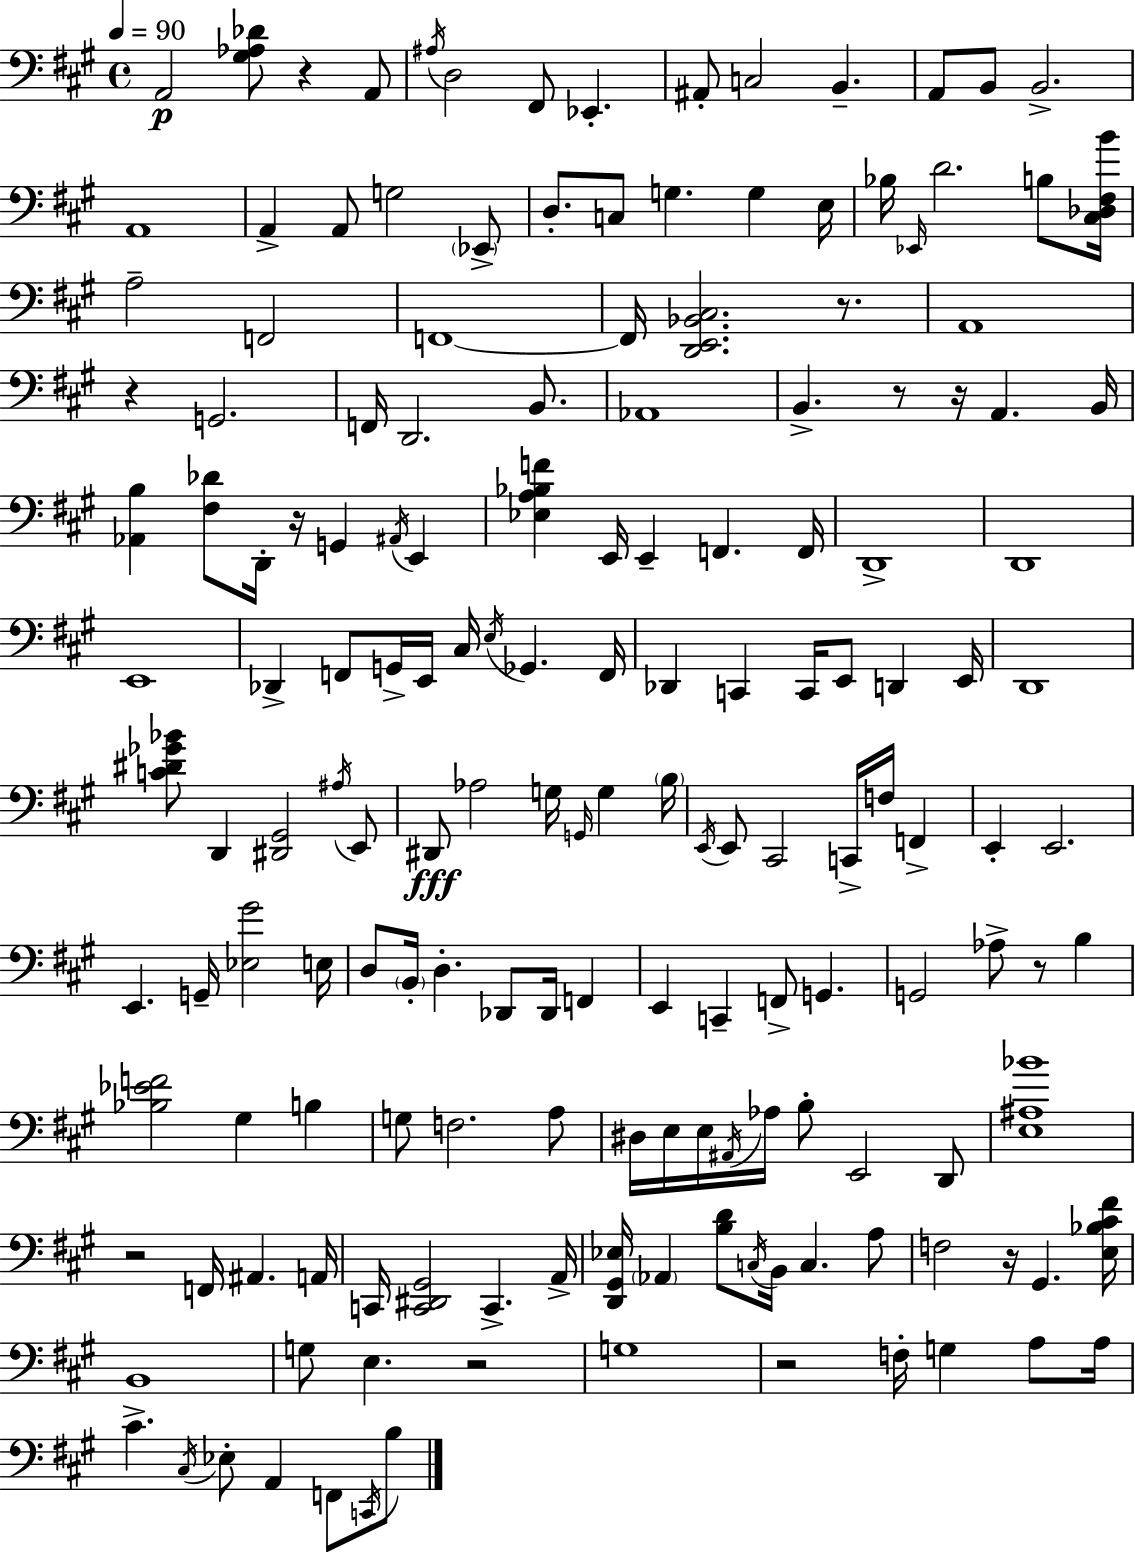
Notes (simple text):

A2/h [G#3,Ab3,Db4]/e R/q A2/e {A#3/s} D3/h F#2/e Eb2/q. A#2/e C3/h B2/q. A2/e B2/e B2/h. A2/w A2/q A2/e G3/h Eb2/e D3/e. C3/e G3/q. G3/q E3/s Bb3/s {Eb2/s} D4/h. B3/e [C#3,Db3,F#3,B4]/s A3/h F2/h F2/w F2/s [D2,E2,Bb2,C#3]/h. R/e. A2/w R/q G2/h. F2/s D2/h. B2/e. Ab2/w B2/q. R/e R/s A2/q. B2/s [Ab2,B3]/q [F#3,Db4]/e D2/s R/s G2/q {A#2/s} E2/q [Eb3,A3,Bb3,F4]/q E2/s E2/q F2/q. F2/s D2/w D2/w E2/w Db2/q F2/e G2/s E2/s C#3/s {E3/s} Gb2/q. F2/s Db2/q C2/q C2/s E2/e D2/q E2/s D2/w [C4,D#4,Gb4,Bb4]/e D2/q [D#2,G#2]/h {A#3/s} E2/e D#2/e Ab3/h G3/s {G2/s} G3/q B3/s {E2/s} E2/e C#2/h C2/s F3/s F2/q E2/q E2/h. E2/q. G2/s [Eb3,G#4]/h E3/s D3/e B2/s D3/q. Db2/e Db2/s F2/q E2/q C2/q F2/e G2/q. G2/h Ab3/e R/e B3/q [Bb3,Eb4,F4]/h G#3/q B3/q G3/e F3/h. A3/e D#3/s E3/s E3/s {A#2/s} Ab3/s B3/e E2/h D2/e [E3,A#3,Bb4]/w R/h F2/s A#2/q. A2/s C2/s [C2,D#2,G#2]/h C2/q. A2/s [D2,G#2,Eb3]/s Ab2/q [B3,D4]/e {C3/s} B2/s C3/q. A3/e F3/h R/s G#2/q. [E3,Bb3,C#4,F#4]/s B2/w G3/e E3/q. R/h G3/w R/h F3/s G3/q A3/e A3/s C#4/q. {C#3/s} Eb3/e A2/q F2/e {C2/s} B3/e